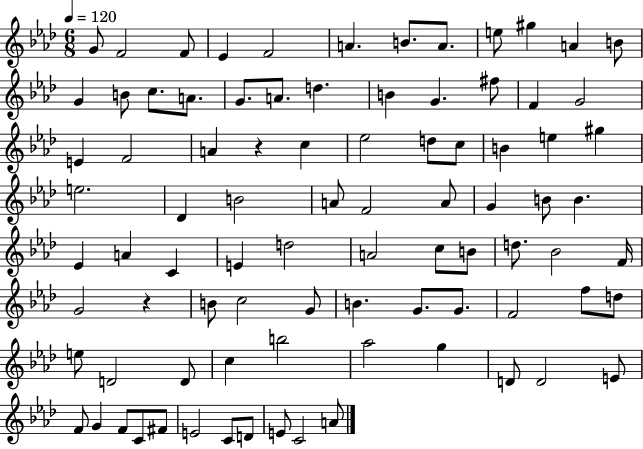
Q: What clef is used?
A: treble